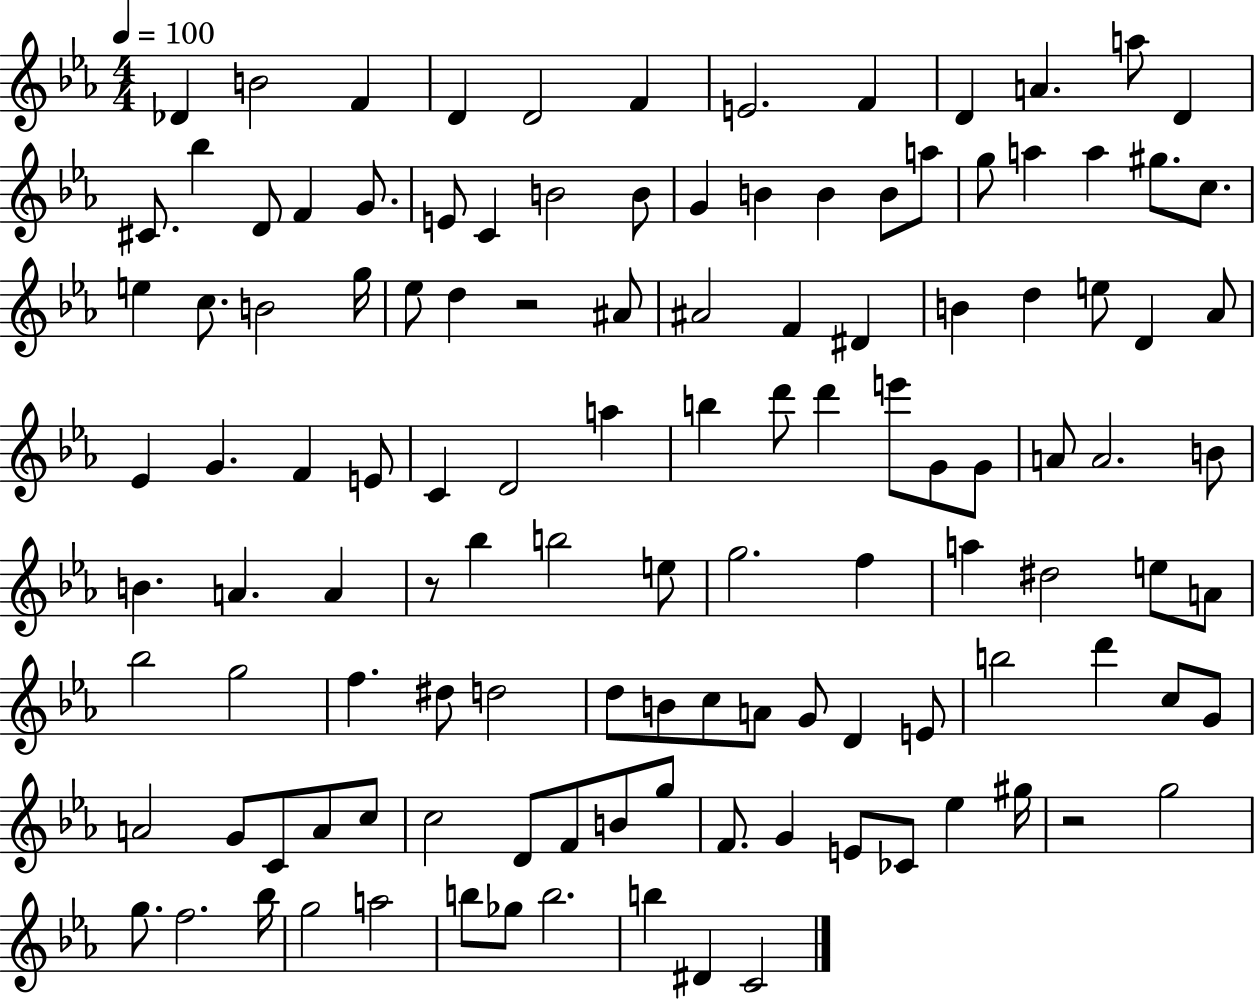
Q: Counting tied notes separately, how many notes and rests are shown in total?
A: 121